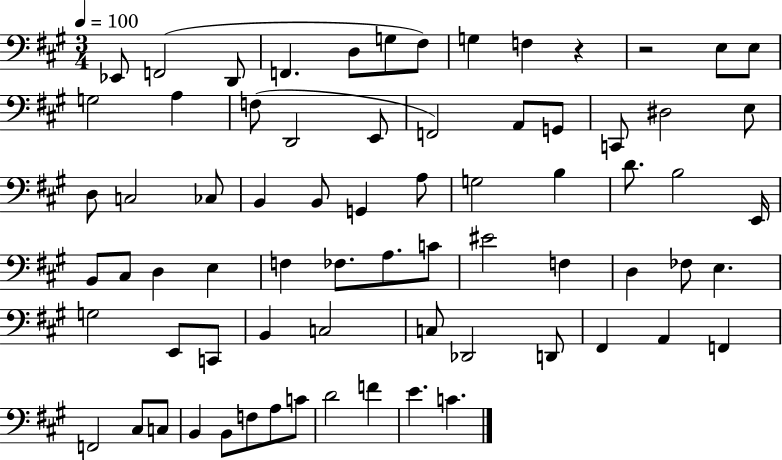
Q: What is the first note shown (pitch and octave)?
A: Eb2